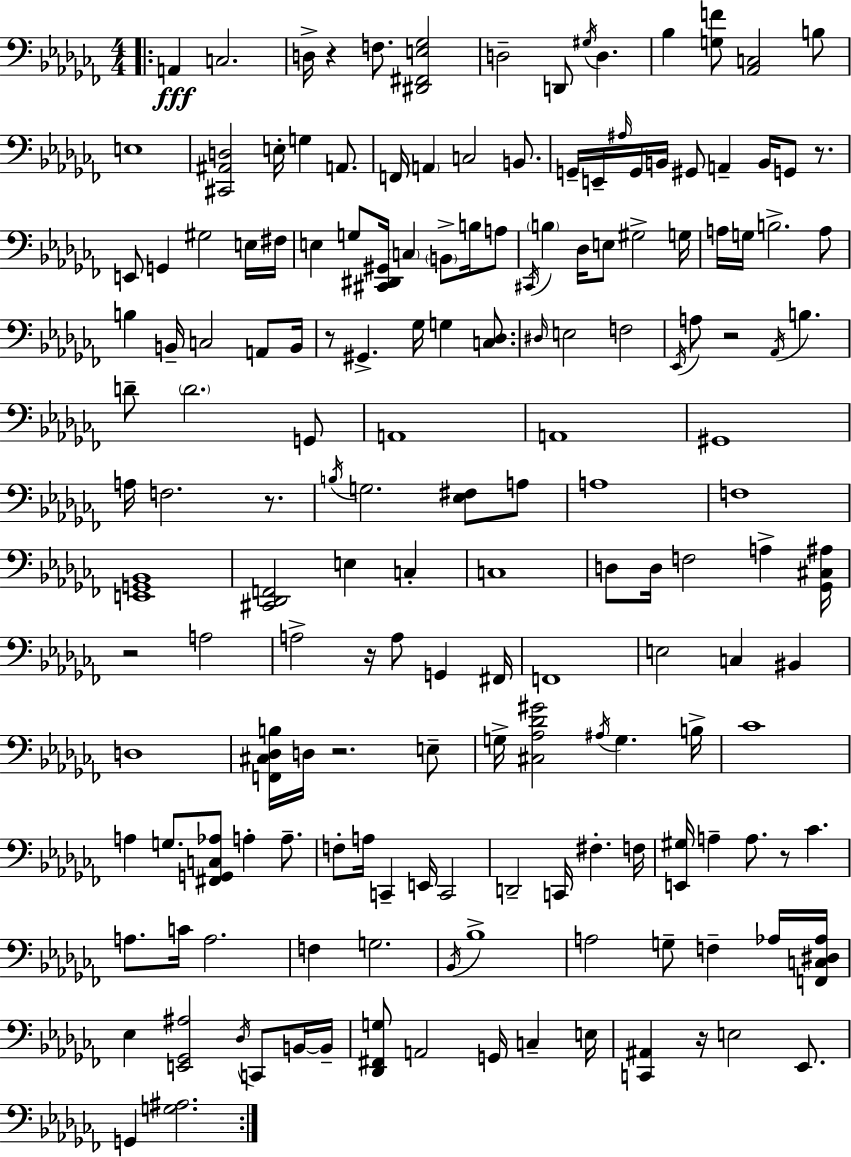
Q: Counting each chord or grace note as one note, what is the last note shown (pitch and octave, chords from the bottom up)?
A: [G3,A#3]